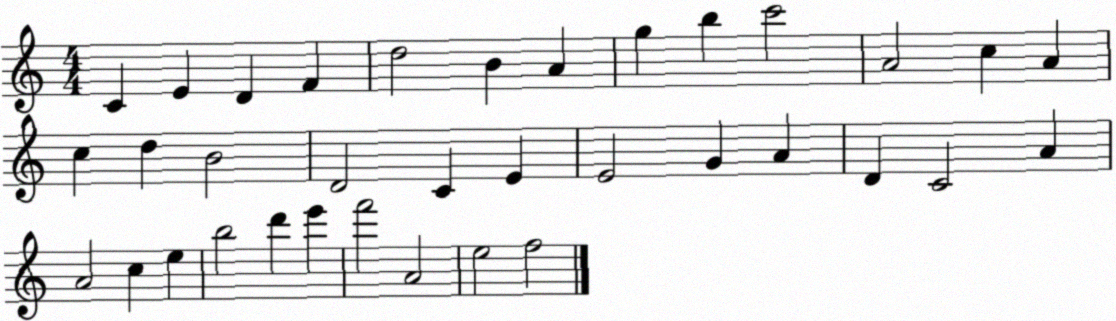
X:1
T:
M:4/4
L:1/8
K:C
C2 E2 D2 F2 | d4 B2 A2 | g2 b2 c'4 | A4 c2 A2 |
c2 d2 B4 | D4 C2 E2 | E4 G2 A2 | D2 C4 A2 |
A4 c2 e2 | b4 d'2 e'2 | f'4 A4 | e4 f4 |]